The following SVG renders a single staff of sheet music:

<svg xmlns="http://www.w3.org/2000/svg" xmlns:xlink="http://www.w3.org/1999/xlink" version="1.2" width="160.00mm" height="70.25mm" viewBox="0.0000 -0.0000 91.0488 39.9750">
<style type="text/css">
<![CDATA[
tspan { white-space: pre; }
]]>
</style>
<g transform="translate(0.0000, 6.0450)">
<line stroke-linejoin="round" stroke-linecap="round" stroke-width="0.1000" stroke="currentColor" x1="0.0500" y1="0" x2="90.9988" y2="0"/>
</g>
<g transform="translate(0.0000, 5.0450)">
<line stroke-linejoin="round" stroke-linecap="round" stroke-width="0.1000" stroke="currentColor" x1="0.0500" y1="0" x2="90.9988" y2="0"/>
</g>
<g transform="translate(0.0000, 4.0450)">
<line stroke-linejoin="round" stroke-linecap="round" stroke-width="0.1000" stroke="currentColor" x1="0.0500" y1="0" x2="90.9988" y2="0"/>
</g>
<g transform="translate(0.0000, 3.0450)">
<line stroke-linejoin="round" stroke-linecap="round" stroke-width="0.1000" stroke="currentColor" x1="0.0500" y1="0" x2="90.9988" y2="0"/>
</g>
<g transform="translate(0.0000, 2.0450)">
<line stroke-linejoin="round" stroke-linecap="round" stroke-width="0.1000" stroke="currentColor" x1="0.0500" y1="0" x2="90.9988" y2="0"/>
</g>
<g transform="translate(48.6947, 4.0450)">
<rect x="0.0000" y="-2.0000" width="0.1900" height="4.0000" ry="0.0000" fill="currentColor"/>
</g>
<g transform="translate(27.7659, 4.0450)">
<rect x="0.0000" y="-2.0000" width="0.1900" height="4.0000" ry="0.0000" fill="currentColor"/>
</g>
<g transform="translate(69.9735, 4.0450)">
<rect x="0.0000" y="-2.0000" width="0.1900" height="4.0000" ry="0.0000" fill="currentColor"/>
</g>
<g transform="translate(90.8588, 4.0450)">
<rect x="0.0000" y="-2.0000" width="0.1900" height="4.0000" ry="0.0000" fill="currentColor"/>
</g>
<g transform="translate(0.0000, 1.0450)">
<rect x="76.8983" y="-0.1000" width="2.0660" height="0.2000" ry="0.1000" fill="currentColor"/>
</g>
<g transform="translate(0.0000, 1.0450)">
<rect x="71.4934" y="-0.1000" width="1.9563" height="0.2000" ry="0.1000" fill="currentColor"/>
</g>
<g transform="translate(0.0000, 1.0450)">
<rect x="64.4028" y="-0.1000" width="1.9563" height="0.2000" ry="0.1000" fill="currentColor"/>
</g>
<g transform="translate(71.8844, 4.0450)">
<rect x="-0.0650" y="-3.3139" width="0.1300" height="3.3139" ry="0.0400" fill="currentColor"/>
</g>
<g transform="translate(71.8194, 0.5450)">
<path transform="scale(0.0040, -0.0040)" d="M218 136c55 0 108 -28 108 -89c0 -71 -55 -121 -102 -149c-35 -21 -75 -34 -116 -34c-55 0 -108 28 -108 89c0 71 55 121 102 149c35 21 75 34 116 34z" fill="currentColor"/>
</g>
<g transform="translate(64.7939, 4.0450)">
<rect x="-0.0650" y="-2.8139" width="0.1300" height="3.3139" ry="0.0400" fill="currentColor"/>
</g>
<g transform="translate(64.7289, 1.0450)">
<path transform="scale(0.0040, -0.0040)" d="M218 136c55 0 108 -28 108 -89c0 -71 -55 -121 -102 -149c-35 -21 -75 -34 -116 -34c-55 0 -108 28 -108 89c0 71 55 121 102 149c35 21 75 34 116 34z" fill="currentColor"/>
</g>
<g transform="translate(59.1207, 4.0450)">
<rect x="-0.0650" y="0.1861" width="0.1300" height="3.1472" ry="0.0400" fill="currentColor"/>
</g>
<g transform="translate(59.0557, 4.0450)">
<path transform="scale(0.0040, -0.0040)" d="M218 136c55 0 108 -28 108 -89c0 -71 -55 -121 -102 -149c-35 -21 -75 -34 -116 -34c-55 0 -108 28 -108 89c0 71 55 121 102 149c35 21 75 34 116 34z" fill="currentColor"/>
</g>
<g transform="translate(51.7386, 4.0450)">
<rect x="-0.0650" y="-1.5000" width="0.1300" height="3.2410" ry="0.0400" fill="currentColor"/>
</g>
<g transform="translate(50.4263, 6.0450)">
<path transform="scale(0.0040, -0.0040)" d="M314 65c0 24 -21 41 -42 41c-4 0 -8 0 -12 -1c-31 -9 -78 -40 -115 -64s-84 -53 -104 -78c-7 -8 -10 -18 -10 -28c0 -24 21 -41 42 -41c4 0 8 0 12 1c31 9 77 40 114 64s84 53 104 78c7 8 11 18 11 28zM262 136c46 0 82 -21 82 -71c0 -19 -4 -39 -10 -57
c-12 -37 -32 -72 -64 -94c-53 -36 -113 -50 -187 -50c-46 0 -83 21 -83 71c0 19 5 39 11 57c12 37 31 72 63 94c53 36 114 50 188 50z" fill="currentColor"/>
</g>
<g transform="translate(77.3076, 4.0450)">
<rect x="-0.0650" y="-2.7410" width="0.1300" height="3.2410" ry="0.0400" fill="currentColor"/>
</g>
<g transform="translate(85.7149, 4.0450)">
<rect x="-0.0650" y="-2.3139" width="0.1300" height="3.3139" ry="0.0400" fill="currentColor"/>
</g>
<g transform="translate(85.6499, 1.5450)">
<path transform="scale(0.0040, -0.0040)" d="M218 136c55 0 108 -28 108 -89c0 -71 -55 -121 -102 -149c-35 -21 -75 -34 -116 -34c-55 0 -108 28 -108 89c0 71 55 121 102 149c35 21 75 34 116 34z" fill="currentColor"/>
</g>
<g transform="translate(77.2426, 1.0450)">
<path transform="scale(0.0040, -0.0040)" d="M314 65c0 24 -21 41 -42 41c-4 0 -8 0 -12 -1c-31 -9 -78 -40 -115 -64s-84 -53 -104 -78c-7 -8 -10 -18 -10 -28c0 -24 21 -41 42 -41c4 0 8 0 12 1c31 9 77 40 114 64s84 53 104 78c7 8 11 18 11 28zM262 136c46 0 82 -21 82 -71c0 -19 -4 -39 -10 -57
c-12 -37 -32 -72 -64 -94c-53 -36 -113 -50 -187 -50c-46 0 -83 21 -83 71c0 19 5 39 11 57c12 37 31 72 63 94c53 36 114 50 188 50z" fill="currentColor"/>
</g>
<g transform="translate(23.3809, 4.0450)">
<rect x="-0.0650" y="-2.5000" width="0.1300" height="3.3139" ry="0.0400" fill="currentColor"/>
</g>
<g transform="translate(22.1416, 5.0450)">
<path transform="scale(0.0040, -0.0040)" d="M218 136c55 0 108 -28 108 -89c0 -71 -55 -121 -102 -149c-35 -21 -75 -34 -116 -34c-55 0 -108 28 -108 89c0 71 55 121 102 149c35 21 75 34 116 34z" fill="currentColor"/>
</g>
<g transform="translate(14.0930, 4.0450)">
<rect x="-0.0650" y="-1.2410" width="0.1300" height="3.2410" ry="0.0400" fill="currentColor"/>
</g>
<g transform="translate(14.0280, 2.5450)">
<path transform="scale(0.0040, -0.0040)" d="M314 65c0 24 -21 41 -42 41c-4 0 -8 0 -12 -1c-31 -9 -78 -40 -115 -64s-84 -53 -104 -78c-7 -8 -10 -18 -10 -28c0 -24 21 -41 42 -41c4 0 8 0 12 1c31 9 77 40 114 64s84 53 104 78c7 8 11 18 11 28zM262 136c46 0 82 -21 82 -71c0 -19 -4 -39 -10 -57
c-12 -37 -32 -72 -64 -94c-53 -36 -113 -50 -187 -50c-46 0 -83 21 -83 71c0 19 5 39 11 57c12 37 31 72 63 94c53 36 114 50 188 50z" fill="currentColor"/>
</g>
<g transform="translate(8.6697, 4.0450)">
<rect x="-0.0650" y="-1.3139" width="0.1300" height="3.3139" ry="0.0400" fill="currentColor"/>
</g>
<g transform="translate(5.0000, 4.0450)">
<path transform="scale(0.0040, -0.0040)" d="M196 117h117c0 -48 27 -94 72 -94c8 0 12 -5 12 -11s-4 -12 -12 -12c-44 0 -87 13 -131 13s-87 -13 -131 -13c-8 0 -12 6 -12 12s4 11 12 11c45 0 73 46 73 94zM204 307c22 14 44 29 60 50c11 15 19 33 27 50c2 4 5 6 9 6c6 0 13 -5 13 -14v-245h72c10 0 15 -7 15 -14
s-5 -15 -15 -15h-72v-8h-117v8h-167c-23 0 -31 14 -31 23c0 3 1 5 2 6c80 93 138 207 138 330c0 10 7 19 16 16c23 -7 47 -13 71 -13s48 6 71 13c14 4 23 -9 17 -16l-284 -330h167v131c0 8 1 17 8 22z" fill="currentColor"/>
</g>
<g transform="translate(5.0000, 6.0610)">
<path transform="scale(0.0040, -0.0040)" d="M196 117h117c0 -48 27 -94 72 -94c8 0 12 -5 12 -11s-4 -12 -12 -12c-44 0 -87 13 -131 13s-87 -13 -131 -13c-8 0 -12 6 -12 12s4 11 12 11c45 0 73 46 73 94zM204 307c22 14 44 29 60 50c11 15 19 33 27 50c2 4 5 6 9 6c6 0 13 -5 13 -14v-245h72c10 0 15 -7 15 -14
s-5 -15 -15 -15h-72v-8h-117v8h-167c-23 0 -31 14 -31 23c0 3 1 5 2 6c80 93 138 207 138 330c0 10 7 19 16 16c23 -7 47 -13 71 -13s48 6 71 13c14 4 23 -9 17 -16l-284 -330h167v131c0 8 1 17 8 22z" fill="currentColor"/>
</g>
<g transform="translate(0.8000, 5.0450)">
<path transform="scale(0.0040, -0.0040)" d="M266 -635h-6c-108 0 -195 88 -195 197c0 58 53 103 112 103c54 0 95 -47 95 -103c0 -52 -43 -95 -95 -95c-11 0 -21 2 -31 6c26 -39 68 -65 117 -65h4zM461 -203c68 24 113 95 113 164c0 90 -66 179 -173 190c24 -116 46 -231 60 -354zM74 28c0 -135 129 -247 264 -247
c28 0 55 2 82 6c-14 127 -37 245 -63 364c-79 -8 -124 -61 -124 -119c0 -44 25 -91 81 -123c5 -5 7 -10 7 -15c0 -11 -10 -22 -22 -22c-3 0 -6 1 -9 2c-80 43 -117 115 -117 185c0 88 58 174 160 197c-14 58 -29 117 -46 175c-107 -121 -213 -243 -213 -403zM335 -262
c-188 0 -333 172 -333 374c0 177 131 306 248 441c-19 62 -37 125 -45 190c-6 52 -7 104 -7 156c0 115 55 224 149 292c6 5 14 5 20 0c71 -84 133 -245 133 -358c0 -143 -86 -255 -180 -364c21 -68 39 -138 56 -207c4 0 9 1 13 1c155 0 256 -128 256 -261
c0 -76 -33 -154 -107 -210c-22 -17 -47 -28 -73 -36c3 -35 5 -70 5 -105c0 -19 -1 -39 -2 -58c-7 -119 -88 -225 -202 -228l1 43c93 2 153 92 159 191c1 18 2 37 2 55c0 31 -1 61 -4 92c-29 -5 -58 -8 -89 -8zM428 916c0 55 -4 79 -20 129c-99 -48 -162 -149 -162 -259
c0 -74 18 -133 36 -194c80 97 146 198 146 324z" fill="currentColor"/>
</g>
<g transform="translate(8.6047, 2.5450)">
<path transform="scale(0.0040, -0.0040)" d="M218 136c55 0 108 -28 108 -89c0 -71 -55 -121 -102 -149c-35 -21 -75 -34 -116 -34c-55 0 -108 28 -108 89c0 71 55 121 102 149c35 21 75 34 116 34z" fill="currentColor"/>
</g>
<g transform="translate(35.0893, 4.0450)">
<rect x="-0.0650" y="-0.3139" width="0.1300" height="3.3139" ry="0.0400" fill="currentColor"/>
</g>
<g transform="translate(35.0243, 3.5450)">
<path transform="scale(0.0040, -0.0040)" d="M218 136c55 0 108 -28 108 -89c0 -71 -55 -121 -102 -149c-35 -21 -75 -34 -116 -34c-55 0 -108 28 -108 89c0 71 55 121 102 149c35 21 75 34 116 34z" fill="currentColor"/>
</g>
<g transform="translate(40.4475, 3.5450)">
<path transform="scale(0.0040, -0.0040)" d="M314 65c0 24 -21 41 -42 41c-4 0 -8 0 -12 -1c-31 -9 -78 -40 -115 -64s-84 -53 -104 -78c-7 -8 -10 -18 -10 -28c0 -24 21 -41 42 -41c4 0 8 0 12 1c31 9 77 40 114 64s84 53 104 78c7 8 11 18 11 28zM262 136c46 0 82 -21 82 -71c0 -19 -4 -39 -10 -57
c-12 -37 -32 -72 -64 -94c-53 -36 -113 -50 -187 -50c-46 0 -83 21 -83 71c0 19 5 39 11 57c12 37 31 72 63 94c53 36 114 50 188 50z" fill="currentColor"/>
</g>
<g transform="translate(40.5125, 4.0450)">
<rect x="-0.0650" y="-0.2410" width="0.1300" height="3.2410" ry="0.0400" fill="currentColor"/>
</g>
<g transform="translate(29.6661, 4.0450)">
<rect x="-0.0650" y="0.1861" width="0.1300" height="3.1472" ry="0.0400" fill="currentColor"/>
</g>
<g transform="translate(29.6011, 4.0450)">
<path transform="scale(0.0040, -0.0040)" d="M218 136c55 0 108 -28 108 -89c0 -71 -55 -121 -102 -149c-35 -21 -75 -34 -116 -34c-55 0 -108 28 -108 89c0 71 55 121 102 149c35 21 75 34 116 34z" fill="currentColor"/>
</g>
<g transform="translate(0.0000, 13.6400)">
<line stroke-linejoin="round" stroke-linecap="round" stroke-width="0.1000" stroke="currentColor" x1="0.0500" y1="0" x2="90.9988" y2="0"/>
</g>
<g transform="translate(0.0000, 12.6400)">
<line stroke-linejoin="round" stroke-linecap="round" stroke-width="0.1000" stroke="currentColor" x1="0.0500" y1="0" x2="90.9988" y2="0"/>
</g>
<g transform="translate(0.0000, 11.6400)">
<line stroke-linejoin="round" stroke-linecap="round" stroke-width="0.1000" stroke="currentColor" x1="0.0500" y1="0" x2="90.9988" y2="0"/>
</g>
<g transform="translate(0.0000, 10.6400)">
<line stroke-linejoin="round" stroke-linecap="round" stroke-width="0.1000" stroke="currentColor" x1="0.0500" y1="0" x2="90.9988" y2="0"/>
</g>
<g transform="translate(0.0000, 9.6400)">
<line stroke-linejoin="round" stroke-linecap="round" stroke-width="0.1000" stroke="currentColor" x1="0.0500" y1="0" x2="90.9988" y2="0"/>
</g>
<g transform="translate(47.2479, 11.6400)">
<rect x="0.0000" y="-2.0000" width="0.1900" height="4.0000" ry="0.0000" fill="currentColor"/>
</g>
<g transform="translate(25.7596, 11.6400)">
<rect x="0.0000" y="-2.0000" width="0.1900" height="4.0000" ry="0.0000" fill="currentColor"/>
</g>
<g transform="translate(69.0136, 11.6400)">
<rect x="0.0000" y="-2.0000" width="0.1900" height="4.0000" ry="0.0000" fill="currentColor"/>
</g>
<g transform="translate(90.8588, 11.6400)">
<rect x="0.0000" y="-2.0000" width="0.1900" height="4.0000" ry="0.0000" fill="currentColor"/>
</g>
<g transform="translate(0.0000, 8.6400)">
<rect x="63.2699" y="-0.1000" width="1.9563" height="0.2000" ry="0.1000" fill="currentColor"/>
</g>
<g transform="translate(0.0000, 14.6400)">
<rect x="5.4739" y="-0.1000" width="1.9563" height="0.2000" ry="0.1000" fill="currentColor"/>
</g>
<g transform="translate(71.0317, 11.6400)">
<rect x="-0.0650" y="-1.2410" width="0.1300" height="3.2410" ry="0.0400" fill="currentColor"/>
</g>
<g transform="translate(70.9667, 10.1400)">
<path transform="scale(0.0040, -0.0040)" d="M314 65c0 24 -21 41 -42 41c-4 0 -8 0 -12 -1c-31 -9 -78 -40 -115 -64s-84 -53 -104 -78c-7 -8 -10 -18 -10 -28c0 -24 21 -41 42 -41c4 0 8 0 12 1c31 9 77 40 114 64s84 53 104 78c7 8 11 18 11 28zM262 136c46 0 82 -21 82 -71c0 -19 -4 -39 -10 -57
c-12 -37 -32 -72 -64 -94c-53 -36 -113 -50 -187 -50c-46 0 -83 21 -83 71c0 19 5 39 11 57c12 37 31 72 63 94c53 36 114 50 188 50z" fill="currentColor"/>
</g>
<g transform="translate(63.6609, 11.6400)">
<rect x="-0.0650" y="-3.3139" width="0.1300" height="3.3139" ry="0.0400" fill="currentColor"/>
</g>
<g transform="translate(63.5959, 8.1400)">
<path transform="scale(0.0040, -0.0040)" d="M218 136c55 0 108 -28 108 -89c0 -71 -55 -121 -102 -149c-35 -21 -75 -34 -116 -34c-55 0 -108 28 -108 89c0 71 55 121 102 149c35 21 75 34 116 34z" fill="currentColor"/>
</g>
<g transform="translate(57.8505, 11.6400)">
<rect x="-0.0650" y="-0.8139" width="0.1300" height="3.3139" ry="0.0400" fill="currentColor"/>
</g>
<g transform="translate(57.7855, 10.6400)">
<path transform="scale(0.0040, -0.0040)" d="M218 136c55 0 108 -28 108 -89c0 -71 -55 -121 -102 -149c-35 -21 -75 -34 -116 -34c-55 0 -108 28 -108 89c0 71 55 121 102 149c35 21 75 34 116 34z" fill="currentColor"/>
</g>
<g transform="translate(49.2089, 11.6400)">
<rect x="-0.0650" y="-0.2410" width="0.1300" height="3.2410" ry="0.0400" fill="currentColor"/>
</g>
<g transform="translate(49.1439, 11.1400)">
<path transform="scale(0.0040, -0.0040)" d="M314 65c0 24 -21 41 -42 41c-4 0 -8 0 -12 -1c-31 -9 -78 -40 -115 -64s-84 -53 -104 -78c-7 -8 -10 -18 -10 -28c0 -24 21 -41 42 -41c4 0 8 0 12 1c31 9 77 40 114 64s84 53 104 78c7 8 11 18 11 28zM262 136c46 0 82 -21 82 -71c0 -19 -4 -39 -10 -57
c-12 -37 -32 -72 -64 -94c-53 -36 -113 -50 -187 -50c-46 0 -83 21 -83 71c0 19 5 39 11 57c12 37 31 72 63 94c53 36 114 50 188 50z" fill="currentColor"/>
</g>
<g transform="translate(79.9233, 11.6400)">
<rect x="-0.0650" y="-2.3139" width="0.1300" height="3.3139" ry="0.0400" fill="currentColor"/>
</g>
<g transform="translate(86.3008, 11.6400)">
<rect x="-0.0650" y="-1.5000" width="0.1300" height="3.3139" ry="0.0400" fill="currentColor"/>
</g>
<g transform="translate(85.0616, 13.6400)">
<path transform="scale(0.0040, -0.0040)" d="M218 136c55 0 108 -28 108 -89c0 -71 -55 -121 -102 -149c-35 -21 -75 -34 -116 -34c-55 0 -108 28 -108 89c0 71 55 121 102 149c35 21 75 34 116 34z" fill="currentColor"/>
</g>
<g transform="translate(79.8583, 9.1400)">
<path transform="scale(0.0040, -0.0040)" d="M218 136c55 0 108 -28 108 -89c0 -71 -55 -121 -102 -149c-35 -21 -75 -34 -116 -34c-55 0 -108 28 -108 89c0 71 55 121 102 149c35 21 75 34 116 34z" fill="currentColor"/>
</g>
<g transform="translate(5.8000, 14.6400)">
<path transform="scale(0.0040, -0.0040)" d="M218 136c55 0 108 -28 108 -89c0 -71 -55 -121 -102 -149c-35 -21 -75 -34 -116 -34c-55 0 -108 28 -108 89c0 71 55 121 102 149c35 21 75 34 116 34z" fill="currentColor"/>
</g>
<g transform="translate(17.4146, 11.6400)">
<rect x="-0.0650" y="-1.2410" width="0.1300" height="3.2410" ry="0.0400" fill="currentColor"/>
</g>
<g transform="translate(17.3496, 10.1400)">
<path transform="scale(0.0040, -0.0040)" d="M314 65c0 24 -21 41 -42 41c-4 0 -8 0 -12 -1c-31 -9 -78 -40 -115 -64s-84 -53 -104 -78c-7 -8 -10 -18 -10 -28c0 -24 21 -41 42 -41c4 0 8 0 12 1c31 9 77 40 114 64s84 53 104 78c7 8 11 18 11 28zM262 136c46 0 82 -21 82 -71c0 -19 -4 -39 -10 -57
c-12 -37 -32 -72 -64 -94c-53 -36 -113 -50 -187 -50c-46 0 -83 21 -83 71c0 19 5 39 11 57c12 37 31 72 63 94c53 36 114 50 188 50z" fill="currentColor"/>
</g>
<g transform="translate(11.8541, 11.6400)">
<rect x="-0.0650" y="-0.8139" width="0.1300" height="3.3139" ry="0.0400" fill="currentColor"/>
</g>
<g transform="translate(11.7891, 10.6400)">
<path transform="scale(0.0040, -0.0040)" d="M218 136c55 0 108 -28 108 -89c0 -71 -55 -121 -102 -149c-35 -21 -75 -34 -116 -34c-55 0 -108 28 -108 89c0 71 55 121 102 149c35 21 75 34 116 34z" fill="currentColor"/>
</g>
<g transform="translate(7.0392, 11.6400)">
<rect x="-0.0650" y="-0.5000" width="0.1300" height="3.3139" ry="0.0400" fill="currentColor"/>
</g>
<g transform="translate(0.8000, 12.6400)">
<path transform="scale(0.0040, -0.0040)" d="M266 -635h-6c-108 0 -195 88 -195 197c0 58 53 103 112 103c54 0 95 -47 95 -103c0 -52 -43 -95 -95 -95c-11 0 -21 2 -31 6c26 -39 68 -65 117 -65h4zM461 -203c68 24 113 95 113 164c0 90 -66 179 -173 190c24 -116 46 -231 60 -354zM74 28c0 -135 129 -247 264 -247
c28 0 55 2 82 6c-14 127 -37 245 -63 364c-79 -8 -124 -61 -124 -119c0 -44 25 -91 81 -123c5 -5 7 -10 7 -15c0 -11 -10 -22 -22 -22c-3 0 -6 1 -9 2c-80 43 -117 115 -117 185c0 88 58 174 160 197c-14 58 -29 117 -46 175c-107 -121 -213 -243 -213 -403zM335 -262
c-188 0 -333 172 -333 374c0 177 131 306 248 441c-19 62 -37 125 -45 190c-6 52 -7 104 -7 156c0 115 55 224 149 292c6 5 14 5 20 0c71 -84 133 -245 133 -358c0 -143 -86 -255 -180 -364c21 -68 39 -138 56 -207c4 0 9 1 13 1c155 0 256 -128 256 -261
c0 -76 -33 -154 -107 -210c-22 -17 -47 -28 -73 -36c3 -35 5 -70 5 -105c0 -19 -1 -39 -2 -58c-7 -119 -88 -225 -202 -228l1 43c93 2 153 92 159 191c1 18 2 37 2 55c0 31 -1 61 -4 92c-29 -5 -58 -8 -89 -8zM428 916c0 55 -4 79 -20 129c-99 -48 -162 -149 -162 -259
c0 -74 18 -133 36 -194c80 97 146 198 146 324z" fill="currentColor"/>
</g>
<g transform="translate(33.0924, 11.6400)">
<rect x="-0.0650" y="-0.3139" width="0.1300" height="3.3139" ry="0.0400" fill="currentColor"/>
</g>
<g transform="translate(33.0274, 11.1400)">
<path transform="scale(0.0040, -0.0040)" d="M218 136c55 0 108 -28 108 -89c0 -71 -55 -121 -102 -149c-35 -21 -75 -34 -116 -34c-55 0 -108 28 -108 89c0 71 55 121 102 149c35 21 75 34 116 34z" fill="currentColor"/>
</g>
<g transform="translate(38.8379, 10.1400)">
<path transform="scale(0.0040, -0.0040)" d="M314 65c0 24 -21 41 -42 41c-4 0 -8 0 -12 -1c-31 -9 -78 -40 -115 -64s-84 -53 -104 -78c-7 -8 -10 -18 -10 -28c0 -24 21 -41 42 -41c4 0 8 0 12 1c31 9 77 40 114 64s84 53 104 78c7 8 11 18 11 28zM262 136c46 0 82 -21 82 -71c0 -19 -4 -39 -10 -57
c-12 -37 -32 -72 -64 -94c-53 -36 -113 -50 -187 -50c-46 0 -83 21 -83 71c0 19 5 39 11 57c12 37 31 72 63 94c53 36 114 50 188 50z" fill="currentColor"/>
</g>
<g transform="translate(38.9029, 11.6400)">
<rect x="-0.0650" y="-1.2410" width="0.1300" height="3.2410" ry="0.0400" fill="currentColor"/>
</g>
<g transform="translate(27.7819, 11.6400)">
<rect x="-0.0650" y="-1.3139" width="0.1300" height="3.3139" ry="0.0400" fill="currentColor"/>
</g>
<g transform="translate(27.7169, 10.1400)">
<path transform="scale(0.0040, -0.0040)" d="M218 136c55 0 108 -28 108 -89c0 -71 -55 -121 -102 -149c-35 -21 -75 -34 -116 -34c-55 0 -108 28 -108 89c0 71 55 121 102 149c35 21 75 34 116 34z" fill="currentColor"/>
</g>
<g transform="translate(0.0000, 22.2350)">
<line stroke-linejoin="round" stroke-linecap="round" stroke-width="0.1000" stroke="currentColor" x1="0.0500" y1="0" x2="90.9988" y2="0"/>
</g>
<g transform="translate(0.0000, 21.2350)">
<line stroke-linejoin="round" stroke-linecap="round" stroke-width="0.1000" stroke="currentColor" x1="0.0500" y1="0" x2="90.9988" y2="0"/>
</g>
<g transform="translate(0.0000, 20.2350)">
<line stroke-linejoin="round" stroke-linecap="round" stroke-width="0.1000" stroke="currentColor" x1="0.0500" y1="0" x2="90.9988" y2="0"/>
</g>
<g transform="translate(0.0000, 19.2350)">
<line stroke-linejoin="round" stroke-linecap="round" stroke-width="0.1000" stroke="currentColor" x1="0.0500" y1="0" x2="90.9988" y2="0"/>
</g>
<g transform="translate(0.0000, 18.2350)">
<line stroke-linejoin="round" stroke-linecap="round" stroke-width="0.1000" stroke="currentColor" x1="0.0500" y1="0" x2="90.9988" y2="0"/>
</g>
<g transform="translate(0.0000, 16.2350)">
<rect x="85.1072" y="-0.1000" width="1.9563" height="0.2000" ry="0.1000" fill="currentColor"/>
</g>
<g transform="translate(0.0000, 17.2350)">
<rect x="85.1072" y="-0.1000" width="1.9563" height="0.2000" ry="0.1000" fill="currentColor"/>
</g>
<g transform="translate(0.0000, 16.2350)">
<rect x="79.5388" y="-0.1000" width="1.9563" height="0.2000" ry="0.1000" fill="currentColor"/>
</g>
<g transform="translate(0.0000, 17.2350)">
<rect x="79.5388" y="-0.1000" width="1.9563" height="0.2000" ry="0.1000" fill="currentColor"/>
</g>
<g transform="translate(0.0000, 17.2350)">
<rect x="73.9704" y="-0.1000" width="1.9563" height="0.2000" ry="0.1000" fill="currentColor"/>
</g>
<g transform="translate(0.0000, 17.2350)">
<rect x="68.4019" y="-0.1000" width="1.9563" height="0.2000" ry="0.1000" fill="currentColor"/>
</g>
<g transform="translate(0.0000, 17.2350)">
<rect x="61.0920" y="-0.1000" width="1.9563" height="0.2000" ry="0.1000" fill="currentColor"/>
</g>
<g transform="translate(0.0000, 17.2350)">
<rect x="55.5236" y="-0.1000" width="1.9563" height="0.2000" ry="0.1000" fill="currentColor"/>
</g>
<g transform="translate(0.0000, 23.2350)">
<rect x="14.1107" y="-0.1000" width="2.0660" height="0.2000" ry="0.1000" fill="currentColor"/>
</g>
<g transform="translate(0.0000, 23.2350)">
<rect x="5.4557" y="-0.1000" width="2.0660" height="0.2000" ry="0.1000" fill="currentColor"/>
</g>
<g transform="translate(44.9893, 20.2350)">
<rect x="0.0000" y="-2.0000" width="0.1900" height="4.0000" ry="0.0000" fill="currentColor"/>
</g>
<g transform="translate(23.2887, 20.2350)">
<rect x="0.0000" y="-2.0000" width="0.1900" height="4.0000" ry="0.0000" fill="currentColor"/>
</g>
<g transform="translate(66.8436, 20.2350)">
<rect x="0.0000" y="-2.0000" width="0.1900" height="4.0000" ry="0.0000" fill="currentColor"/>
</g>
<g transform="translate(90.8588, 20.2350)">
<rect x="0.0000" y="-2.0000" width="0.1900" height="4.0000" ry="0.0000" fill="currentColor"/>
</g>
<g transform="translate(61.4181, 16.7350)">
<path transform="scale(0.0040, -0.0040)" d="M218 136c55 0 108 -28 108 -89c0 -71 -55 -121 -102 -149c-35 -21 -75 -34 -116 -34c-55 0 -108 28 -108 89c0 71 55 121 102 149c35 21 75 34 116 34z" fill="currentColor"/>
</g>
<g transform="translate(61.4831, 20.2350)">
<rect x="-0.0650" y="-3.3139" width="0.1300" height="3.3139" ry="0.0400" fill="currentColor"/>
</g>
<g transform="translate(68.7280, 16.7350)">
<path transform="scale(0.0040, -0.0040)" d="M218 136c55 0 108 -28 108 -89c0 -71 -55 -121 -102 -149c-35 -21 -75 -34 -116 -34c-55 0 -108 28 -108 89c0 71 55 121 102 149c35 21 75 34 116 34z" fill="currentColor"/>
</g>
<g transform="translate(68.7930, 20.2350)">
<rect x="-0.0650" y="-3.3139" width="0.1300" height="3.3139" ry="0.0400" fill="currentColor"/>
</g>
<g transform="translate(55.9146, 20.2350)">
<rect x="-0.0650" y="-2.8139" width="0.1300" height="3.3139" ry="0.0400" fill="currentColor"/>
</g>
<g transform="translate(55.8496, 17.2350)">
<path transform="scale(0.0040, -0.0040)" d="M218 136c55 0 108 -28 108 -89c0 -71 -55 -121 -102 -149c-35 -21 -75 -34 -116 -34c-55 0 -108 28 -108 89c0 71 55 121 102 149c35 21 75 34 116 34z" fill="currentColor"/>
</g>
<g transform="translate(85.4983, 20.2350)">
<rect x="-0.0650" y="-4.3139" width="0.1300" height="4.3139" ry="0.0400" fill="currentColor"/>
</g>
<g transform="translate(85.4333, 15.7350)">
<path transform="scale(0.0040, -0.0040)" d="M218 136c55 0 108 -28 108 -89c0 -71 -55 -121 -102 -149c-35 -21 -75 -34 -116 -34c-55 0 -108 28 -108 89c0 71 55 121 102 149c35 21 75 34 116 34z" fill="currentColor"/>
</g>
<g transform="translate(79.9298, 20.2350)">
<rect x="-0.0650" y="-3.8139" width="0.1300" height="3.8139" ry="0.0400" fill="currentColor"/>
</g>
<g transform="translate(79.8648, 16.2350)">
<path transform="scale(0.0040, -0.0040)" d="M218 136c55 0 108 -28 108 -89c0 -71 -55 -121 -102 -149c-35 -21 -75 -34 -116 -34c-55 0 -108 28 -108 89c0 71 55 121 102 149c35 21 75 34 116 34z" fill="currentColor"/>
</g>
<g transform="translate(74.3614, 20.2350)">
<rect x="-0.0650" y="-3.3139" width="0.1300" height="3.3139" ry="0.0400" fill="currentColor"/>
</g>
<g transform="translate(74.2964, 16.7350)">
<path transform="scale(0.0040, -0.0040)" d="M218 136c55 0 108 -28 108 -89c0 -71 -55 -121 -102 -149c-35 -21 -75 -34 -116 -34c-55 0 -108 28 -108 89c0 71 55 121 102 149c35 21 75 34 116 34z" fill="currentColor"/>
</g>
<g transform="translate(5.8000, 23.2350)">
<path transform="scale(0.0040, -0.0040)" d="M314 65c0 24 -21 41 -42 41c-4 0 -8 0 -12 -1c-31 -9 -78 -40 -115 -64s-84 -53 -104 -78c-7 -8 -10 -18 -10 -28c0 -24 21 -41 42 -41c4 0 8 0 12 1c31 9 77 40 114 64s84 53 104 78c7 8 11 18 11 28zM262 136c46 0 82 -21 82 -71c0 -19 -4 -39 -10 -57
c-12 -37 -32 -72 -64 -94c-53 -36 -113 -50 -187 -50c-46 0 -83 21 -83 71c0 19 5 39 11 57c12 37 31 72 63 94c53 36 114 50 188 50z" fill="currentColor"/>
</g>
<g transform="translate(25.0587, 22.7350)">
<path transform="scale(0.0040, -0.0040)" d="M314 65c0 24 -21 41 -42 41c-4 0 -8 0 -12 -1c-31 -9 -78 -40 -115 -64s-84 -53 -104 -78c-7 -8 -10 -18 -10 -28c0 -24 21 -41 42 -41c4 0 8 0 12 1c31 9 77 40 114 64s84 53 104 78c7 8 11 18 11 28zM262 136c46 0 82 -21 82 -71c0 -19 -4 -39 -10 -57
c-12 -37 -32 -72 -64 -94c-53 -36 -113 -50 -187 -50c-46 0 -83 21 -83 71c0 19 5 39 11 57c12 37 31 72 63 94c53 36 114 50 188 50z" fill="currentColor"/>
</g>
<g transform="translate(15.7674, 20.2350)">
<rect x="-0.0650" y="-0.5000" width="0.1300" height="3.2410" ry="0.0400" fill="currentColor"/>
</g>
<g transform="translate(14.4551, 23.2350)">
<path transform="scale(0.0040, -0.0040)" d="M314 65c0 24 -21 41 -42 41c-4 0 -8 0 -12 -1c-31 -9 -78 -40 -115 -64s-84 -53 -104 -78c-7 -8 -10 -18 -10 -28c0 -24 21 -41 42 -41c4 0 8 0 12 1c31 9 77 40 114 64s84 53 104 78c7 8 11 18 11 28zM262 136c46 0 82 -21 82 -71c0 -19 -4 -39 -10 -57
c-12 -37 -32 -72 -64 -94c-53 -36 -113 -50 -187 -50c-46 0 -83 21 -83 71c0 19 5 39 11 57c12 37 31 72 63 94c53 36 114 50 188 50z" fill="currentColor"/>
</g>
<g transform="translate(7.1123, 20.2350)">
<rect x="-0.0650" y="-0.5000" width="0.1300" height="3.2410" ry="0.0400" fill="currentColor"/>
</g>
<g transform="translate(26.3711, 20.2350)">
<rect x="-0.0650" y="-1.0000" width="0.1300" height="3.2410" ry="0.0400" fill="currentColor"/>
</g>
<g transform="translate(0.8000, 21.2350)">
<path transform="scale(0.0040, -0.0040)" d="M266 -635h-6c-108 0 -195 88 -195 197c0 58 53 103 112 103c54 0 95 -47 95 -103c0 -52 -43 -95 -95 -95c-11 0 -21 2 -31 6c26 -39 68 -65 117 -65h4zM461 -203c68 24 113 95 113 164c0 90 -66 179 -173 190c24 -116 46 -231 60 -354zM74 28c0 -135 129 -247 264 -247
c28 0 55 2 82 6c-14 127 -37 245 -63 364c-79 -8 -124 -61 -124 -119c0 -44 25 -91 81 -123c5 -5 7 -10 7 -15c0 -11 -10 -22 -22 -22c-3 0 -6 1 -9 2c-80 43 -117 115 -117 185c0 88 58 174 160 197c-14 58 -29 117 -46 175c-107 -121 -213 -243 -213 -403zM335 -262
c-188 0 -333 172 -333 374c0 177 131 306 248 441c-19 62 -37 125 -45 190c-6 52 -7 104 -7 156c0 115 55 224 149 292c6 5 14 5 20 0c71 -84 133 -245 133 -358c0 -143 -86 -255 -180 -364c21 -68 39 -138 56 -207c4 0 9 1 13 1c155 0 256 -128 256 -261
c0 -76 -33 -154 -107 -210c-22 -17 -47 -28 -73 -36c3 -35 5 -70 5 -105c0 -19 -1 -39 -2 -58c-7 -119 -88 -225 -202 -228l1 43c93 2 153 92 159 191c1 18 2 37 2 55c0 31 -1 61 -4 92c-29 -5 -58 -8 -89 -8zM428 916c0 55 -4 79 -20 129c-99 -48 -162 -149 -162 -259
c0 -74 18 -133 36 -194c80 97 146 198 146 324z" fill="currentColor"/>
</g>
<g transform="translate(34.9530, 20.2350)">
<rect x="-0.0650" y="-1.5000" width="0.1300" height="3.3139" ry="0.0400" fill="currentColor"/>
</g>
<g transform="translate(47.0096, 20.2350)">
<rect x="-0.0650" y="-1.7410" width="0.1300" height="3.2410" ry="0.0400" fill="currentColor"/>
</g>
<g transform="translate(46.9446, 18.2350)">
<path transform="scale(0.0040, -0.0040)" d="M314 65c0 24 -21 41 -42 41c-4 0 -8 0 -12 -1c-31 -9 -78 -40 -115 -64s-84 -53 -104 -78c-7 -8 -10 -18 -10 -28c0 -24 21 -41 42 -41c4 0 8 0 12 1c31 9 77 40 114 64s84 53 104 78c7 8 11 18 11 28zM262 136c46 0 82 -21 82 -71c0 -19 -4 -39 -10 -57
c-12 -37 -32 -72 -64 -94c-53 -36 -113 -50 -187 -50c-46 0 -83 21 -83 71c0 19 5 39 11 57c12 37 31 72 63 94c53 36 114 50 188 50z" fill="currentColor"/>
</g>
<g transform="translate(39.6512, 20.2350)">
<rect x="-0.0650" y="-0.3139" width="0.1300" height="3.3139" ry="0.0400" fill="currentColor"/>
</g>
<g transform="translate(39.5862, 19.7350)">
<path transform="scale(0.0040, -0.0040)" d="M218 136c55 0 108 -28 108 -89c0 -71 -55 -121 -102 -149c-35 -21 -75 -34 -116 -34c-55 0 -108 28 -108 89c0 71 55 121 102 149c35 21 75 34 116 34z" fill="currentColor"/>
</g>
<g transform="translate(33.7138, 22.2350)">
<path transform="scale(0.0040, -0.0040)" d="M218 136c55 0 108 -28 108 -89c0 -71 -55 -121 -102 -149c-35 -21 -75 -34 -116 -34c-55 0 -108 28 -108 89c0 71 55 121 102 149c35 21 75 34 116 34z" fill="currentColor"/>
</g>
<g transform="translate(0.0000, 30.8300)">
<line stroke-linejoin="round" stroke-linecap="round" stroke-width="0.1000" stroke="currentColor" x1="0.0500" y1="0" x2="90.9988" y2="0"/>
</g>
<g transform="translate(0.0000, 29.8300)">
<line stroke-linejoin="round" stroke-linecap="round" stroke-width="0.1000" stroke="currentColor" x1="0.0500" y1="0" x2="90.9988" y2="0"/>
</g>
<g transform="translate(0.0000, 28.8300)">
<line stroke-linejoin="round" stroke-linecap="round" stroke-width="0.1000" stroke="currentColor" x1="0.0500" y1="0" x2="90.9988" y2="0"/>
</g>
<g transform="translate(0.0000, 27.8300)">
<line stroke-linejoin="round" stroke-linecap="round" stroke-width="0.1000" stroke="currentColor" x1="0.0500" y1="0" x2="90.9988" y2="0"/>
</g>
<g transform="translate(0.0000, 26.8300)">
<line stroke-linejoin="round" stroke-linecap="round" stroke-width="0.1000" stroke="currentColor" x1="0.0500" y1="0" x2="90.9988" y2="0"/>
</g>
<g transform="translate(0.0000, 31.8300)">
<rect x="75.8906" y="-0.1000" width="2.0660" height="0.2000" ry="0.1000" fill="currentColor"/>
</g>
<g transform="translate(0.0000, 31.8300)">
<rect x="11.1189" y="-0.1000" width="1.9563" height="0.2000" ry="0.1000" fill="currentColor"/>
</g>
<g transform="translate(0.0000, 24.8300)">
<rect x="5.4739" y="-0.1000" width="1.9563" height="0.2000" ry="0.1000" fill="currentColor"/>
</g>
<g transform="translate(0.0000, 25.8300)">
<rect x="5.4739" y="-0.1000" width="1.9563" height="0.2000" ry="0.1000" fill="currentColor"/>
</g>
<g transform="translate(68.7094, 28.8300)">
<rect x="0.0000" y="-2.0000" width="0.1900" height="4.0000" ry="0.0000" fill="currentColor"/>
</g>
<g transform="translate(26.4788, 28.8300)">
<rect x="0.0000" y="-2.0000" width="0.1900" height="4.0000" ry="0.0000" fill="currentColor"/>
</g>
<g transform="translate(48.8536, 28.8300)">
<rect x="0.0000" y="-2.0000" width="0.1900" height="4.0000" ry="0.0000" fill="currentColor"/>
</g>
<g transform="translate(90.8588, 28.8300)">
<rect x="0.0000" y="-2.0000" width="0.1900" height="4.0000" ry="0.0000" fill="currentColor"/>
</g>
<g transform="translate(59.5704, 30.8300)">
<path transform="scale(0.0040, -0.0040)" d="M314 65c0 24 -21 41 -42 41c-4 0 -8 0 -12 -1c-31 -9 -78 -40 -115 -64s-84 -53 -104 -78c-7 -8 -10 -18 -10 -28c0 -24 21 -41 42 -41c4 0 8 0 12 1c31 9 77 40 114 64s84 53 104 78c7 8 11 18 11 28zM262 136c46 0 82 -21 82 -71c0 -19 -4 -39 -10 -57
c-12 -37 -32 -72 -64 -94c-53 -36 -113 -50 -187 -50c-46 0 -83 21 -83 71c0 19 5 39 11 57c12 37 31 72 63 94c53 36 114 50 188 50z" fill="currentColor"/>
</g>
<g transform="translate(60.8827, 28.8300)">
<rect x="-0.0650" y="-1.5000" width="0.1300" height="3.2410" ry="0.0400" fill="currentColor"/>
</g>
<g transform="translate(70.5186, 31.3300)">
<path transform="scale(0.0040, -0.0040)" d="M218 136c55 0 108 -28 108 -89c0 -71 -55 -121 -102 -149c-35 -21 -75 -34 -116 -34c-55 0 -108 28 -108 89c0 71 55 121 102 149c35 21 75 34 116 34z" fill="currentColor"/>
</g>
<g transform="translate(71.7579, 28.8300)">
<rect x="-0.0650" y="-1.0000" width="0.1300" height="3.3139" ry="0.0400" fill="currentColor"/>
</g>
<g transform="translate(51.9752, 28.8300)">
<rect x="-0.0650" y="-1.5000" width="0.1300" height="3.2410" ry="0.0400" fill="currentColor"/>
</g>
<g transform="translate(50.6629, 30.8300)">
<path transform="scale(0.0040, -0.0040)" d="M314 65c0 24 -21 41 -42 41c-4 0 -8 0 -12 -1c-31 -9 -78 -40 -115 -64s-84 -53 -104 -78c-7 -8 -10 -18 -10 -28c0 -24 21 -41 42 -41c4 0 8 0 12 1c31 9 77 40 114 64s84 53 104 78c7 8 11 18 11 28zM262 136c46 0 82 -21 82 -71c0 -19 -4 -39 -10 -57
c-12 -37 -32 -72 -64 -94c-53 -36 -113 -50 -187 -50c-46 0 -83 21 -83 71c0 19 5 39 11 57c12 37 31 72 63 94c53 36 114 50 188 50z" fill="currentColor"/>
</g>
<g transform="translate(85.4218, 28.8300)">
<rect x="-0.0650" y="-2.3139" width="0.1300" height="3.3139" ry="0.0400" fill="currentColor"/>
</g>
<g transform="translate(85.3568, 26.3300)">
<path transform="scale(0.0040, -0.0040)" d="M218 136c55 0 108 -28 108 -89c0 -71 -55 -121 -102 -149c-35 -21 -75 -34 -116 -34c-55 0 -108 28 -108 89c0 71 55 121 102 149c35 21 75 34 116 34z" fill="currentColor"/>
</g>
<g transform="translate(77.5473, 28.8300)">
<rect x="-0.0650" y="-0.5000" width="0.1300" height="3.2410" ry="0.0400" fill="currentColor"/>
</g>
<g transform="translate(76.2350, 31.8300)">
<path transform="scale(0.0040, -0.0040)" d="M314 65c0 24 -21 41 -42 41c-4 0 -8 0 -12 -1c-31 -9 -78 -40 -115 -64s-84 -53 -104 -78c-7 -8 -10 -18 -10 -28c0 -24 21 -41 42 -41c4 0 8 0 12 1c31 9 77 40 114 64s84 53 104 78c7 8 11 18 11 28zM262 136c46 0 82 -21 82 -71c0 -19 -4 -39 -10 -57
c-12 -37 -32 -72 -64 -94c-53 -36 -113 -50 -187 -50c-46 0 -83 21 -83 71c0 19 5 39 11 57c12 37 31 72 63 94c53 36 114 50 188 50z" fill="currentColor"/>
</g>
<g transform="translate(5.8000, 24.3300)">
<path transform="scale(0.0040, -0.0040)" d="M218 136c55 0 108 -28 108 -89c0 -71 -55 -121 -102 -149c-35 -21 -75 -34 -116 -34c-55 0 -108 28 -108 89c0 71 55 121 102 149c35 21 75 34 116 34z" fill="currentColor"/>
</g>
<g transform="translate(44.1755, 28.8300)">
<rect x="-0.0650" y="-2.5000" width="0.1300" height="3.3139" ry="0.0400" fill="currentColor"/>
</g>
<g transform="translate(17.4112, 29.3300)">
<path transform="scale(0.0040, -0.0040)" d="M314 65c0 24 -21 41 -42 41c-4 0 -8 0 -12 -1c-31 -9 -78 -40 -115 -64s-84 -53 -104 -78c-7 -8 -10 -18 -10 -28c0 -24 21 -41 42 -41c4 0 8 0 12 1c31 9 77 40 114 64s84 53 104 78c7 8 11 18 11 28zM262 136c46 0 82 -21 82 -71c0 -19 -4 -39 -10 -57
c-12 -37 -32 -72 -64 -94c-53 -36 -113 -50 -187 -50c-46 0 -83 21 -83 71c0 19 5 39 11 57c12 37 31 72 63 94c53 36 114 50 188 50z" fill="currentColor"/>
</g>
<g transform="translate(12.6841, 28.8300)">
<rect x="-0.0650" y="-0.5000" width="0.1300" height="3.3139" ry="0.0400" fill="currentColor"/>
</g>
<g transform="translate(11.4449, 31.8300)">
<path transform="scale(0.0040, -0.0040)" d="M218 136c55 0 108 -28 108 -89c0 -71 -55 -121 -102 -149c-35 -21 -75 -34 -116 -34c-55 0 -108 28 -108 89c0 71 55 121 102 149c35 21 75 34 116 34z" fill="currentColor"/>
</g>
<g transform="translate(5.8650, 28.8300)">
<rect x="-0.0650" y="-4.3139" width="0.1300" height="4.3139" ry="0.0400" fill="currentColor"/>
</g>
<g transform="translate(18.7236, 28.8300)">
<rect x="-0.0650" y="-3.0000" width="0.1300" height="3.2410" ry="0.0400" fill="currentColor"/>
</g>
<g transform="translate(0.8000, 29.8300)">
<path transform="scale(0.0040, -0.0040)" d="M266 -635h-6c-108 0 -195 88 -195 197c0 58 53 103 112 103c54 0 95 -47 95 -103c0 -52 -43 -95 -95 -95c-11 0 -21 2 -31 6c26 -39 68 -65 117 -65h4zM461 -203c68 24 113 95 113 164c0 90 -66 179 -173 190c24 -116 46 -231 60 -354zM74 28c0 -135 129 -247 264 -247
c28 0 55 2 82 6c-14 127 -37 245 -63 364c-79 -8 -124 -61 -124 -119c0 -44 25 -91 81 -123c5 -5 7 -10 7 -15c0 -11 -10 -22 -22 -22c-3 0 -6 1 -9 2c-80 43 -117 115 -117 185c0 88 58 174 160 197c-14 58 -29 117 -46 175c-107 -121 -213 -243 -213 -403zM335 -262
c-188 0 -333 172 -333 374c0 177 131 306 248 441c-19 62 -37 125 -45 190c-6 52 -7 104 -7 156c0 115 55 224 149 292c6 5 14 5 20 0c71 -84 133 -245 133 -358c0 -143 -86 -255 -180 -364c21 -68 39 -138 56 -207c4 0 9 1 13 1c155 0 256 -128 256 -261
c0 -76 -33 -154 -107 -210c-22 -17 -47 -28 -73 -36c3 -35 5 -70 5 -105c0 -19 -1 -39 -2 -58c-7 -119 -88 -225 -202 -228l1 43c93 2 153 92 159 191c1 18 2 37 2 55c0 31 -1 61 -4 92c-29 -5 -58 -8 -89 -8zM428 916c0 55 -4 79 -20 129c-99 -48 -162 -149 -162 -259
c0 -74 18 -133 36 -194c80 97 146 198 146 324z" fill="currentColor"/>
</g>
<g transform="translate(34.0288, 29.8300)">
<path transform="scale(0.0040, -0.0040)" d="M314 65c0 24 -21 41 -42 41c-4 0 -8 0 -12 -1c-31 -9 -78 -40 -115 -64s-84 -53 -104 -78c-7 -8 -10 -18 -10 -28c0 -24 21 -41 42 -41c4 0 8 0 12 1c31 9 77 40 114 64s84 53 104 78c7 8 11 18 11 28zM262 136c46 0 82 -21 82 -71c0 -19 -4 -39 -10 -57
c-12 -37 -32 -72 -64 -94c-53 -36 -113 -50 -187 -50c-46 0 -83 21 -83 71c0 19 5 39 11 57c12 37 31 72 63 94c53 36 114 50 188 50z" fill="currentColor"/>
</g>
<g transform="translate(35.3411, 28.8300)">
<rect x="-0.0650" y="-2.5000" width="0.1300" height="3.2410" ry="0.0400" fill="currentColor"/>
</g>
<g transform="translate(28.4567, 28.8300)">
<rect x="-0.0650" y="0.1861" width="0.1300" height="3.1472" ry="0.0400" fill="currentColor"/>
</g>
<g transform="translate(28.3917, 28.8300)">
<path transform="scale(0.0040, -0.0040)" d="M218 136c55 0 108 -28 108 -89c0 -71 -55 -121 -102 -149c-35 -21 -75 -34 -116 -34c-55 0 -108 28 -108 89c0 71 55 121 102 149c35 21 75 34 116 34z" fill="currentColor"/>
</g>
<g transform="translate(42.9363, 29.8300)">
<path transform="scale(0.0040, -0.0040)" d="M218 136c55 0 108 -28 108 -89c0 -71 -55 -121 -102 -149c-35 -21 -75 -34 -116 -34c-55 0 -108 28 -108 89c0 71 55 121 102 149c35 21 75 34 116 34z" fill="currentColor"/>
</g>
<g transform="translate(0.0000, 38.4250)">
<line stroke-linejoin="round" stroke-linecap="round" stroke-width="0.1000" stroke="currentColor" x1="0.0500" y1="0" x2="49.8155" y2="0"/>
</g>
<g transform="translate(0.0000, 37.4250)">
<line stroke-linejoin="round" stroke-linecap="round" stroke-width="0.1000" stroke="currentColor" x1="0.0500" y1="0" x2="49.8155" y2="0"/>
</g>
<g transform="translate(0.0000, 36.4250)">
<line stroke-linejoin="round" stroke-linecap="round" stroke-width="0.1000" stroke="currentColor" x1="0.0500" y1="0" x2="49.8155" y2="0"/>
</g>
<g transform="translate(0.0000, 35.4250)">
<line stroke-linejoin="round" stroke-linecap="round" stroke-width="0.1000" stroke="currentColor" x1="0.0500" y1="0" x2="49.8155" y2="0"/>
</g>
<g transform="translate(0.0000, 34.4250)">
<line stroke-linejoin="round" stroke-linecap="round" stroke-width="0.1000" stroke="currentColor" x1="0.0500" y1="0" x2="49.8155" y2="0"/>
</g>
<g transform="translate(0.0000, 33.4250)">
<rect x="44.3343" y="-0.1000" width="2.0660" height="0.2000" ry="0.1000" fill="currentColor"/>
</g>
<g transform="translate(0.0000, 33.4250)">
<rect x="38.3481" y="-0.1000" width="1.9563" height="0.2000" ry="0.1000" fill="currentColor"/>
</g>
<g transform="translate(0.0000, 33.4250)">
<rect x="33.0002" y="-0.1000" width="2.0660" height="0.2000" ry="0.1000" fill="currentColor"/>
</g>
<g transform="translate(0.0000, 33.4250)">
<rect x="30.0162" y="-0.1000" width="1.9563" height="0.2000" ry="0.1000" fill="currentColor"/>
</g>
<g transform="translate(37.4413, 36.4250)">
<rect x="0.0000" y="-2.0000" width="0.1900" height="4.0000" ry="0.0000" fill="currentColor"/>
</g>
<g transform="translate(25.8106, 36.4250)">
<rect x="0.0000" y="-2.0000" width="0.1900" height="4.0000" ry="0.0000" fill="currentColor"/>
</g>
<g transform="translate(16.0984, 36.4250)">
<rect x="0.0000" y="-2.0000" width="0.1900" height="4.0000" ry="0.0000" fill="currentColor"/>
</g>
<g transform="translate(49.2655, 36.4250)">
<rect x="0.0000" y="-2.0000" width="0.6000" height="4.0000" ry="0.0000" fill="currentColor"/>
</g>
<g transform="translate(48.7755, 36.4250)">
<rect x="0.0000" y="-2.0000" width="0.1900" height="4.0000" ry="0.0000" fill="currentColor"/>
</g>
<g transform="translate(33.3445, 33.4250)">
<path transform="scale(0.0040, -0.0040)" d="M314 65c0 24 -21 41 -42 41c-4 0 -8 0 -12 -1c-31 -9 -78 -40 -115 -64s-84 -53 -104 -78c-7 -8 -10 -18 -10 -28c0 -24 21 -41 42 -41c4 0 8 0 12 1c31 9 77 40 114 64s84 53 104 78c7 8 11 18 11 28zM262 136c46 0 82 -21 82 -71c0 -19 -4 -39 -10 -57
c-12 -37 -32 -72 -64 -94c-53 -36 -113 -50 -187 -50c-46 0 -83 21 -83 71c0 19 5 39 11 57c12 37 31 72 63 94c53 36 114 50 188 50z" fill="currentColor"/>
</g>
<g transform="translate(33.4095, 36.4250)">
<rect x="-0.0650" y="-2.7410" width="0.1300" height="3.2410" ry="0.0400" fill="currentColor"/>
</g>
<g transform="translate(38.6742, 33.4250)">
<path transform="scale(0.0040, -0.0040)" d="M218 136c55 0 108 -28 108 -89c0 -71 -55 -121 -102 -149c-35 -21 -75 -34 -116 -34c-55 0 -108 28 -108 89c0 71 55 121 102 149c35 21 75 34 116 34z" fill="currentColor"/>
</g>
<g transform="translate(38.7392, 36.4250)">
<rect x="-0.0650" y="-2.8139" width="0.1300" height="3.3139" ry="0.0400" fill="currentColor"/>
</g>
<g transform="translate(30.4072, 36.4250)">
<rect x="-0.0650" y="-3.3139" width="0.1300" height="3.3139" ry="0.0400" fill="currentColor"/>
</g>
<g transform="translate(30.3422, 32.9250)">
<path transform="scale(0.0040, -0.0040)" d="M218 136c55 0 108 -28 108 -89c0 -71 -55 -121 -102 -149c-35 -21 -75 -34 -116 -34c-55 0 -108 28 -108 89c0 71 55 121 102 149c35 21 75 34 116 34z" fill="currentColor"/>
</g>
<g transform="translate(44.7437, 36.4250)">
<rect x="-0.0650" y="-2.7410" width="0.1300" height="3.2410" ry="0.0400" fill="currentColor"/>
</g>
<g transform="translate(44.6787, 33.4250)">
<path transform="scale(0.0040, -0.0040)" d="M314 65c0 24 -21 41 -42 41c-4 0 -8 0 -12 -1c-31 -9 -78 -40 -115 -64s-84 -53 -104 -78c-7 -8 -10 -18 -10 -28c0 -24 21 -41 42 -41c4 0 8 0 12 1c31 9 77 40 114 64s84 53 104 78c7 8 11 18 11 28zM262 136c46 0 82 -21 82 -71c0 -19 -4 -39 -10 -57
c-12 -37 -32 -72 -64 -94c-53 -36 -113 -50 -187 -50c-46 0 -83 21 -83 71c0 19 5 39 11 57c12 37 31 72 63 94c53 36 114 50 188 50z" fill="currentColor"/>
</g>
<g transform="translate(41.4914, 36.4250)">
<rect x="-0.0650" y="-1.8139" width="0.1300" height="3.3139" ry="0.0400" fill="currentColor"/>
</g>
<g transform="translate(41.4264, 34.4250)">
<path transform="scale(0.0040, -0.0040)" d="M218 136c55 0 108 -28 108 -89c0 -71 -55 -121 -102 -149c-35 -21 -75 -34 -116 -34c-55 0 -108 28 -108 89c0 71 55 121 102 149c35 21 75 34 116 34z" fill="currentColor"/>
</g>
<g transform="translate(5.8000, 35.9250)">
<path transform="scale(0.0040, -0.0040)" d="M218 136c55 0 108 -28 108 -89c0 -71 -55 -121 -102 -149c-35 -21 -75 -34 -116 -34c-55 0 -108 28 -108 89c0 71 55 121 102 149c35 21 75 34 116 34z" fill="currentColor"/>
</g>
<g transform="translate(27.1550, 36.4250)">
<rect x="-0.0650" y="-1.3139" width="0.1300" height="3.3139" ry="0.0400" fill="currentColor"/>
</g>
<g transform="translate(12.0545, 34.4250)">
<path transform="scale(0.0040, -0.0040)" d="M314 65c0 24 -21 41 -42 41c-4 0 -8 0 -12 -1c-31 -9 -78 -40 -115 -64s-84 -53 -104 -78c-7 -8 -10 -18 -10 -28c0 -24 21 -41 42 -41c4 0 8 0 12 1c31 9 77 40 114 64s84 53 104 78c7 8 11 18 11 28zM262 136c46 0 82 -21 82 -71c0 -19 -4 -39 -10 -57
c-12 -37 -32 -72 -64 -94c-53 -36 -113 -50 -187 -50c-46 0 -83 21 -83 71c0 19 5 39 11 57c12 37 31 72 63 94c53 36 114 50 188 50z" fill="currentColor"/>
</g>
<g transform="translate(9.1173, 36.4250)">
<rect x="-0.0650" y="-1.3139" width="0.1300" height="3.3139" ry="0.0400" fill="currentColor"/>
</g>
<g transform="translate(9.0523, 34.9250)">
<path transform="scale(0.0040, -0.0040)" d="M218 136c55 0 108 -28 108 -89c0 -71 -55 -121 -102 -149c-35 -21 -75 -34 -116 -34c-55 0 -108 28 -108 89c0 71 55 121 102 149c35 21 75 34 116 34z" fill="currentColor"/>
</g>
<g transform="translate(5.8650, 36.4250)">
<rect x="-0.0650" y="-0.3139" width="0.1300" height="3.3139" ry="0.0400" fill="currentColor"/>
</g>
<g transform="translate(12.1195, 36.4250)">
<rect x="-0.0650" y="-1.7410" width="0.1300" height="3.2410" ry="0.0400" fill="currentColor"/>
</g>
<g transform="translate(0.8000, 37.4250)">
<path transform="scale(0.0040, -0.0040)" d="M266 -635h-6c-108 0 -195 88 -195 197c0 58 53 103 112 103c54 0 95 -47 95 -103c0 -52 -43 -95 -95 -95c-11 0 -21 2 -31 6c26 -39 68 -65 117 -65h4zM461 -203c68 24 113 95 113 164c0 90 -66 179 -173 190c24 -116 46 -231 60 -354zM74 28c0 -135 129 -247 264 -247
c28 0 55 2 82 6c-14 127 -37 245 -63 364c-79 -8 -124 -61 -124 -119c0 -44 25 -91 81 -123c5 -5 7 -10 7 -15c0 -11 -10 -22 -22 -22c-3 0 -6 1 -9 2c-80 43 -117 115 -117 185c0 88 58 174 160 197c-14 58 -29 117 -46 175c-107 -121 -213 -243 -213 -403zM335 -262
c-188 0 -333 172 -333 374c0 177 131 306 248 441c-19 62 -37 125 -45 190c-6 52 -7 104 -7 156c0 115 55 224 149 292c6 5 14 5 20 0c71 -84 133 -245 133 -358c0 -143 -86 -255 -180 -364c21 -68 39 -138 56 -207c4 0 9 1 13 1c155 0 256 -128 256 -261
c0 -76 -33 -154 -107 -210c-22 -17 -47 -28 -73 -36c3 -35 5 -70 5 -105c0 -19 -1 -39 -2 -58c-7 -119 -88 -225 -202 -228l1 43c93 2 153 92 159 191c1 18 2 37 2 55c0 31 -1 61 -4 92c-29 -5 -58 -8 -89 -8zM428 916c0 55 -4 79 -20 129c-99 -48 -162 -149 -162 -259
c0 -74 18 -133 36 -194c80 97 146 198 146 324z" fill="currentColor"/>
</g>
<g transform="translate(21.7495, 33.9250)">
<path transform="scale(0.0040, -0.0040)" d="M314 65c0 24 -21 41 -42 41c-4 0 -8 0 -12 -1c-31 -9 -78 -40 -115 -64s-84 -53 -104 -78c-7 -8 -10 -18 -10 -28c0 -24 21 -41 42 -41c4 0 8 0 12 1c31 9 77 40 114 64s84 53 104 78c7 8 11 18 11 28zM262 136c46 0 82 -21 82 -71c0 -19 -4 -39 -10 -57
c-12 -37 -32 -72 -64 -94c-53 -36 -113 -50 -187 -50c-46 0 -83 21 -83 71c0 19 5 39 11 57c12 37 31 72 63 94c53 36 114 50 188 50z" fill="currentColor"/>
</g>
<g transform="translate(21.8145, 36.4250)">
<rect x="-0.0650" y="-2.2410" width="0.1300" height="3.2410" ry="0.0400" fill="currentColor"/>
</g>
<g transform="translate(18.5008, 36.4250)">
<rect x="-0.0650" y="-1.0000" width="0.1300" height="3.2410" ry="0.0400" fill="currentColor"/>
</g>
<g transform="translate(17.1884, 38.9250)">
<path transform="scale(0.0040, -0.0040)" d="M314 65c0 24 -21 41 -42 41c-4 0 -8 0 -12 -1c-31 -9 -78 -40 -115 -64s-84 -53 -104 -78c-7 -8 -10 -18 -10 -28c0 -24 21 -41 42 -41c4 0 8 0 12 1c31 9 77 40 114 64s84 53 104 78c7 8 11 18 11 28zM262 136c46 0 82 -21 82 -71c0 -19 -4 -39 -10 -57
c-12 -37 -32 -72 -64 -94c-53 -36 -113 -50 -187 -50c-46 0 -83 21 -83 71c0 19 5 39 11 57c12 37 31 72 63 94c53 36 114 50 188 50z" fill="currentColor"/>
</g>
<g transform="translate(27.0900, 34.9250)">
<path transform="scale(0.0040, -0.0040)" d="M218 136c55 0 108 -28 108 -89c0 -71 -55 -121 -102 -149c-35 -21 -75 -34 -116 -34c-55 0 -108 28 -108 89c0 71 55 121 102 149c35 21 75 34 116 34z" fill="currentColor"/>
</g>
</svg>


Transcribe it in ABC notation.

X:1
T:
M:4/4
L:1/8
K:C
e2 e4 G2 | B2 c2 c4 | E4 B2 a2 | b2 a4 g2 |
C2 d2 e4 | e2 c2 e4 | c4 d2 b2 | e4 g2 E2 |
C4 C4 | D4 E2 c2 | f4 a2 b2 | b2 b2 c'2 d'2 |
d'2 C2 A4 | B2 G4 G2 | E4 E4 | D2 C4 g2 |
c2 e2 f4 | D4 g4 | e2 b2 a4 | a2 f2 a4 |]